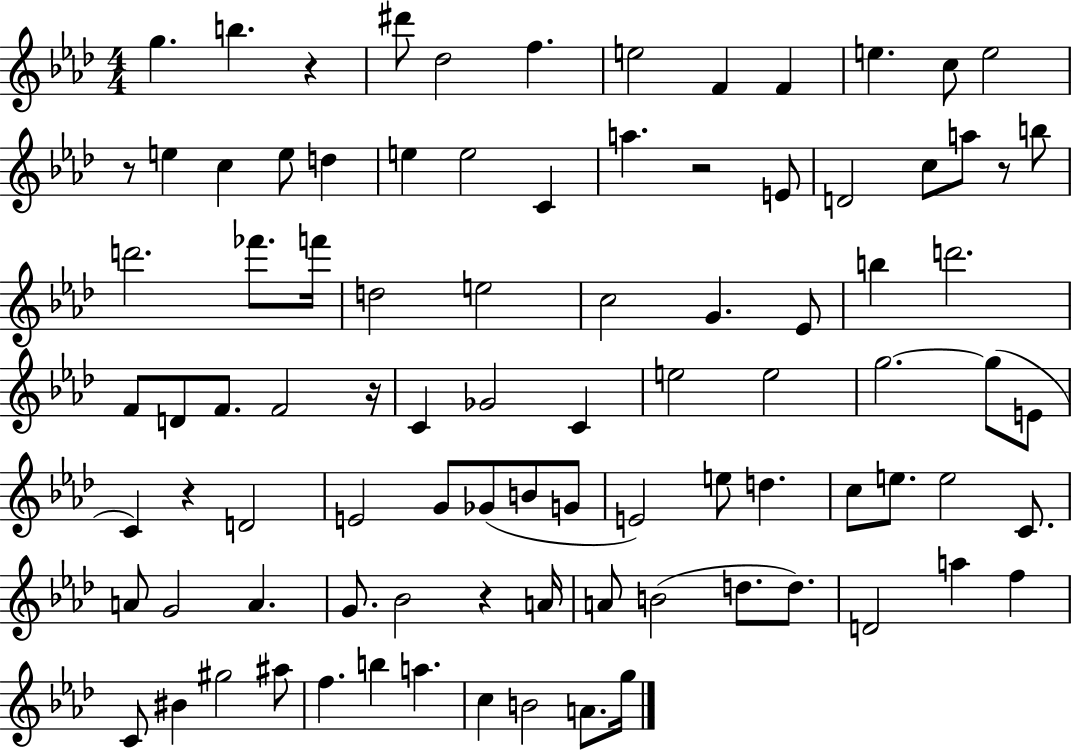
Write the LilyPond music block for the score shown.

{
  \clef treble
  \numericTimeSignature
  \time 4/4
  \key aes \major
  g''4. b''4. r4 | dis'''8 des''2 f''4. | e''2 f'4 f'4 | e''4. c''8 e''2 | \break r8 e''4 c''4 e''8 d''4 | e''4 e''2 c'4 | a''4. r2 e'8 | d'2 c''8 a''8 r8 b''8 | \break d'''2. fes'''8. f'''16 | d''2 e''2 | c''2 g'4. ees'8 | b''4 d'''2. | \break f'8 d'8 f'8. f'2 r16 | c'4 ges'2 c'4 | e''2 e''2 | g''2.~ g''8( e'8 | \break c'4) r4 d'2 | e'2 g'8 ges'8( b'8 g'8 | e'2) e''8 d''4. | c''8 e''8. e''2 c'8. | \break a'8 g'2 a'4. | g'8. bes'2 r4 a'16 | a'8 b'2( d''8. d''8.) | d'2 a''4 f''4 | \break c'8 bis'4 gis''2 ais''8 | f''4. b''4 a''4. | c''4 b'2 a'8. g''16 | \bar "|."
}